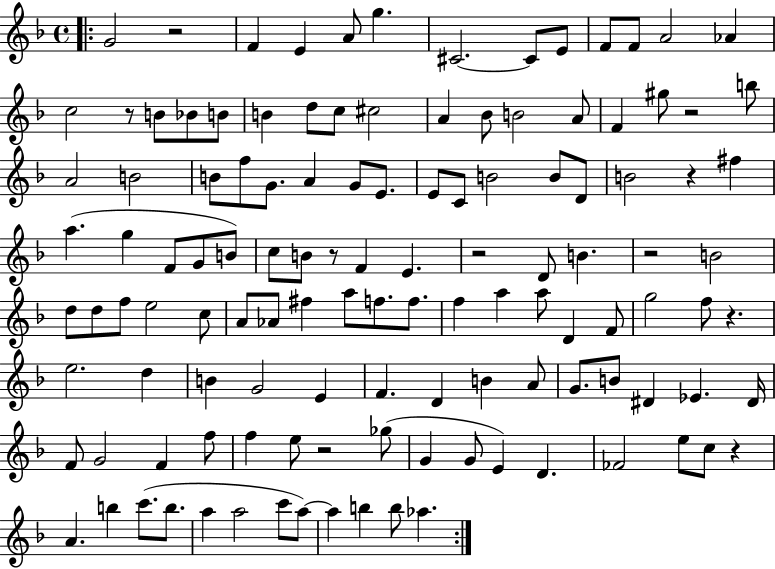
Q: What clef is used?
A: treble